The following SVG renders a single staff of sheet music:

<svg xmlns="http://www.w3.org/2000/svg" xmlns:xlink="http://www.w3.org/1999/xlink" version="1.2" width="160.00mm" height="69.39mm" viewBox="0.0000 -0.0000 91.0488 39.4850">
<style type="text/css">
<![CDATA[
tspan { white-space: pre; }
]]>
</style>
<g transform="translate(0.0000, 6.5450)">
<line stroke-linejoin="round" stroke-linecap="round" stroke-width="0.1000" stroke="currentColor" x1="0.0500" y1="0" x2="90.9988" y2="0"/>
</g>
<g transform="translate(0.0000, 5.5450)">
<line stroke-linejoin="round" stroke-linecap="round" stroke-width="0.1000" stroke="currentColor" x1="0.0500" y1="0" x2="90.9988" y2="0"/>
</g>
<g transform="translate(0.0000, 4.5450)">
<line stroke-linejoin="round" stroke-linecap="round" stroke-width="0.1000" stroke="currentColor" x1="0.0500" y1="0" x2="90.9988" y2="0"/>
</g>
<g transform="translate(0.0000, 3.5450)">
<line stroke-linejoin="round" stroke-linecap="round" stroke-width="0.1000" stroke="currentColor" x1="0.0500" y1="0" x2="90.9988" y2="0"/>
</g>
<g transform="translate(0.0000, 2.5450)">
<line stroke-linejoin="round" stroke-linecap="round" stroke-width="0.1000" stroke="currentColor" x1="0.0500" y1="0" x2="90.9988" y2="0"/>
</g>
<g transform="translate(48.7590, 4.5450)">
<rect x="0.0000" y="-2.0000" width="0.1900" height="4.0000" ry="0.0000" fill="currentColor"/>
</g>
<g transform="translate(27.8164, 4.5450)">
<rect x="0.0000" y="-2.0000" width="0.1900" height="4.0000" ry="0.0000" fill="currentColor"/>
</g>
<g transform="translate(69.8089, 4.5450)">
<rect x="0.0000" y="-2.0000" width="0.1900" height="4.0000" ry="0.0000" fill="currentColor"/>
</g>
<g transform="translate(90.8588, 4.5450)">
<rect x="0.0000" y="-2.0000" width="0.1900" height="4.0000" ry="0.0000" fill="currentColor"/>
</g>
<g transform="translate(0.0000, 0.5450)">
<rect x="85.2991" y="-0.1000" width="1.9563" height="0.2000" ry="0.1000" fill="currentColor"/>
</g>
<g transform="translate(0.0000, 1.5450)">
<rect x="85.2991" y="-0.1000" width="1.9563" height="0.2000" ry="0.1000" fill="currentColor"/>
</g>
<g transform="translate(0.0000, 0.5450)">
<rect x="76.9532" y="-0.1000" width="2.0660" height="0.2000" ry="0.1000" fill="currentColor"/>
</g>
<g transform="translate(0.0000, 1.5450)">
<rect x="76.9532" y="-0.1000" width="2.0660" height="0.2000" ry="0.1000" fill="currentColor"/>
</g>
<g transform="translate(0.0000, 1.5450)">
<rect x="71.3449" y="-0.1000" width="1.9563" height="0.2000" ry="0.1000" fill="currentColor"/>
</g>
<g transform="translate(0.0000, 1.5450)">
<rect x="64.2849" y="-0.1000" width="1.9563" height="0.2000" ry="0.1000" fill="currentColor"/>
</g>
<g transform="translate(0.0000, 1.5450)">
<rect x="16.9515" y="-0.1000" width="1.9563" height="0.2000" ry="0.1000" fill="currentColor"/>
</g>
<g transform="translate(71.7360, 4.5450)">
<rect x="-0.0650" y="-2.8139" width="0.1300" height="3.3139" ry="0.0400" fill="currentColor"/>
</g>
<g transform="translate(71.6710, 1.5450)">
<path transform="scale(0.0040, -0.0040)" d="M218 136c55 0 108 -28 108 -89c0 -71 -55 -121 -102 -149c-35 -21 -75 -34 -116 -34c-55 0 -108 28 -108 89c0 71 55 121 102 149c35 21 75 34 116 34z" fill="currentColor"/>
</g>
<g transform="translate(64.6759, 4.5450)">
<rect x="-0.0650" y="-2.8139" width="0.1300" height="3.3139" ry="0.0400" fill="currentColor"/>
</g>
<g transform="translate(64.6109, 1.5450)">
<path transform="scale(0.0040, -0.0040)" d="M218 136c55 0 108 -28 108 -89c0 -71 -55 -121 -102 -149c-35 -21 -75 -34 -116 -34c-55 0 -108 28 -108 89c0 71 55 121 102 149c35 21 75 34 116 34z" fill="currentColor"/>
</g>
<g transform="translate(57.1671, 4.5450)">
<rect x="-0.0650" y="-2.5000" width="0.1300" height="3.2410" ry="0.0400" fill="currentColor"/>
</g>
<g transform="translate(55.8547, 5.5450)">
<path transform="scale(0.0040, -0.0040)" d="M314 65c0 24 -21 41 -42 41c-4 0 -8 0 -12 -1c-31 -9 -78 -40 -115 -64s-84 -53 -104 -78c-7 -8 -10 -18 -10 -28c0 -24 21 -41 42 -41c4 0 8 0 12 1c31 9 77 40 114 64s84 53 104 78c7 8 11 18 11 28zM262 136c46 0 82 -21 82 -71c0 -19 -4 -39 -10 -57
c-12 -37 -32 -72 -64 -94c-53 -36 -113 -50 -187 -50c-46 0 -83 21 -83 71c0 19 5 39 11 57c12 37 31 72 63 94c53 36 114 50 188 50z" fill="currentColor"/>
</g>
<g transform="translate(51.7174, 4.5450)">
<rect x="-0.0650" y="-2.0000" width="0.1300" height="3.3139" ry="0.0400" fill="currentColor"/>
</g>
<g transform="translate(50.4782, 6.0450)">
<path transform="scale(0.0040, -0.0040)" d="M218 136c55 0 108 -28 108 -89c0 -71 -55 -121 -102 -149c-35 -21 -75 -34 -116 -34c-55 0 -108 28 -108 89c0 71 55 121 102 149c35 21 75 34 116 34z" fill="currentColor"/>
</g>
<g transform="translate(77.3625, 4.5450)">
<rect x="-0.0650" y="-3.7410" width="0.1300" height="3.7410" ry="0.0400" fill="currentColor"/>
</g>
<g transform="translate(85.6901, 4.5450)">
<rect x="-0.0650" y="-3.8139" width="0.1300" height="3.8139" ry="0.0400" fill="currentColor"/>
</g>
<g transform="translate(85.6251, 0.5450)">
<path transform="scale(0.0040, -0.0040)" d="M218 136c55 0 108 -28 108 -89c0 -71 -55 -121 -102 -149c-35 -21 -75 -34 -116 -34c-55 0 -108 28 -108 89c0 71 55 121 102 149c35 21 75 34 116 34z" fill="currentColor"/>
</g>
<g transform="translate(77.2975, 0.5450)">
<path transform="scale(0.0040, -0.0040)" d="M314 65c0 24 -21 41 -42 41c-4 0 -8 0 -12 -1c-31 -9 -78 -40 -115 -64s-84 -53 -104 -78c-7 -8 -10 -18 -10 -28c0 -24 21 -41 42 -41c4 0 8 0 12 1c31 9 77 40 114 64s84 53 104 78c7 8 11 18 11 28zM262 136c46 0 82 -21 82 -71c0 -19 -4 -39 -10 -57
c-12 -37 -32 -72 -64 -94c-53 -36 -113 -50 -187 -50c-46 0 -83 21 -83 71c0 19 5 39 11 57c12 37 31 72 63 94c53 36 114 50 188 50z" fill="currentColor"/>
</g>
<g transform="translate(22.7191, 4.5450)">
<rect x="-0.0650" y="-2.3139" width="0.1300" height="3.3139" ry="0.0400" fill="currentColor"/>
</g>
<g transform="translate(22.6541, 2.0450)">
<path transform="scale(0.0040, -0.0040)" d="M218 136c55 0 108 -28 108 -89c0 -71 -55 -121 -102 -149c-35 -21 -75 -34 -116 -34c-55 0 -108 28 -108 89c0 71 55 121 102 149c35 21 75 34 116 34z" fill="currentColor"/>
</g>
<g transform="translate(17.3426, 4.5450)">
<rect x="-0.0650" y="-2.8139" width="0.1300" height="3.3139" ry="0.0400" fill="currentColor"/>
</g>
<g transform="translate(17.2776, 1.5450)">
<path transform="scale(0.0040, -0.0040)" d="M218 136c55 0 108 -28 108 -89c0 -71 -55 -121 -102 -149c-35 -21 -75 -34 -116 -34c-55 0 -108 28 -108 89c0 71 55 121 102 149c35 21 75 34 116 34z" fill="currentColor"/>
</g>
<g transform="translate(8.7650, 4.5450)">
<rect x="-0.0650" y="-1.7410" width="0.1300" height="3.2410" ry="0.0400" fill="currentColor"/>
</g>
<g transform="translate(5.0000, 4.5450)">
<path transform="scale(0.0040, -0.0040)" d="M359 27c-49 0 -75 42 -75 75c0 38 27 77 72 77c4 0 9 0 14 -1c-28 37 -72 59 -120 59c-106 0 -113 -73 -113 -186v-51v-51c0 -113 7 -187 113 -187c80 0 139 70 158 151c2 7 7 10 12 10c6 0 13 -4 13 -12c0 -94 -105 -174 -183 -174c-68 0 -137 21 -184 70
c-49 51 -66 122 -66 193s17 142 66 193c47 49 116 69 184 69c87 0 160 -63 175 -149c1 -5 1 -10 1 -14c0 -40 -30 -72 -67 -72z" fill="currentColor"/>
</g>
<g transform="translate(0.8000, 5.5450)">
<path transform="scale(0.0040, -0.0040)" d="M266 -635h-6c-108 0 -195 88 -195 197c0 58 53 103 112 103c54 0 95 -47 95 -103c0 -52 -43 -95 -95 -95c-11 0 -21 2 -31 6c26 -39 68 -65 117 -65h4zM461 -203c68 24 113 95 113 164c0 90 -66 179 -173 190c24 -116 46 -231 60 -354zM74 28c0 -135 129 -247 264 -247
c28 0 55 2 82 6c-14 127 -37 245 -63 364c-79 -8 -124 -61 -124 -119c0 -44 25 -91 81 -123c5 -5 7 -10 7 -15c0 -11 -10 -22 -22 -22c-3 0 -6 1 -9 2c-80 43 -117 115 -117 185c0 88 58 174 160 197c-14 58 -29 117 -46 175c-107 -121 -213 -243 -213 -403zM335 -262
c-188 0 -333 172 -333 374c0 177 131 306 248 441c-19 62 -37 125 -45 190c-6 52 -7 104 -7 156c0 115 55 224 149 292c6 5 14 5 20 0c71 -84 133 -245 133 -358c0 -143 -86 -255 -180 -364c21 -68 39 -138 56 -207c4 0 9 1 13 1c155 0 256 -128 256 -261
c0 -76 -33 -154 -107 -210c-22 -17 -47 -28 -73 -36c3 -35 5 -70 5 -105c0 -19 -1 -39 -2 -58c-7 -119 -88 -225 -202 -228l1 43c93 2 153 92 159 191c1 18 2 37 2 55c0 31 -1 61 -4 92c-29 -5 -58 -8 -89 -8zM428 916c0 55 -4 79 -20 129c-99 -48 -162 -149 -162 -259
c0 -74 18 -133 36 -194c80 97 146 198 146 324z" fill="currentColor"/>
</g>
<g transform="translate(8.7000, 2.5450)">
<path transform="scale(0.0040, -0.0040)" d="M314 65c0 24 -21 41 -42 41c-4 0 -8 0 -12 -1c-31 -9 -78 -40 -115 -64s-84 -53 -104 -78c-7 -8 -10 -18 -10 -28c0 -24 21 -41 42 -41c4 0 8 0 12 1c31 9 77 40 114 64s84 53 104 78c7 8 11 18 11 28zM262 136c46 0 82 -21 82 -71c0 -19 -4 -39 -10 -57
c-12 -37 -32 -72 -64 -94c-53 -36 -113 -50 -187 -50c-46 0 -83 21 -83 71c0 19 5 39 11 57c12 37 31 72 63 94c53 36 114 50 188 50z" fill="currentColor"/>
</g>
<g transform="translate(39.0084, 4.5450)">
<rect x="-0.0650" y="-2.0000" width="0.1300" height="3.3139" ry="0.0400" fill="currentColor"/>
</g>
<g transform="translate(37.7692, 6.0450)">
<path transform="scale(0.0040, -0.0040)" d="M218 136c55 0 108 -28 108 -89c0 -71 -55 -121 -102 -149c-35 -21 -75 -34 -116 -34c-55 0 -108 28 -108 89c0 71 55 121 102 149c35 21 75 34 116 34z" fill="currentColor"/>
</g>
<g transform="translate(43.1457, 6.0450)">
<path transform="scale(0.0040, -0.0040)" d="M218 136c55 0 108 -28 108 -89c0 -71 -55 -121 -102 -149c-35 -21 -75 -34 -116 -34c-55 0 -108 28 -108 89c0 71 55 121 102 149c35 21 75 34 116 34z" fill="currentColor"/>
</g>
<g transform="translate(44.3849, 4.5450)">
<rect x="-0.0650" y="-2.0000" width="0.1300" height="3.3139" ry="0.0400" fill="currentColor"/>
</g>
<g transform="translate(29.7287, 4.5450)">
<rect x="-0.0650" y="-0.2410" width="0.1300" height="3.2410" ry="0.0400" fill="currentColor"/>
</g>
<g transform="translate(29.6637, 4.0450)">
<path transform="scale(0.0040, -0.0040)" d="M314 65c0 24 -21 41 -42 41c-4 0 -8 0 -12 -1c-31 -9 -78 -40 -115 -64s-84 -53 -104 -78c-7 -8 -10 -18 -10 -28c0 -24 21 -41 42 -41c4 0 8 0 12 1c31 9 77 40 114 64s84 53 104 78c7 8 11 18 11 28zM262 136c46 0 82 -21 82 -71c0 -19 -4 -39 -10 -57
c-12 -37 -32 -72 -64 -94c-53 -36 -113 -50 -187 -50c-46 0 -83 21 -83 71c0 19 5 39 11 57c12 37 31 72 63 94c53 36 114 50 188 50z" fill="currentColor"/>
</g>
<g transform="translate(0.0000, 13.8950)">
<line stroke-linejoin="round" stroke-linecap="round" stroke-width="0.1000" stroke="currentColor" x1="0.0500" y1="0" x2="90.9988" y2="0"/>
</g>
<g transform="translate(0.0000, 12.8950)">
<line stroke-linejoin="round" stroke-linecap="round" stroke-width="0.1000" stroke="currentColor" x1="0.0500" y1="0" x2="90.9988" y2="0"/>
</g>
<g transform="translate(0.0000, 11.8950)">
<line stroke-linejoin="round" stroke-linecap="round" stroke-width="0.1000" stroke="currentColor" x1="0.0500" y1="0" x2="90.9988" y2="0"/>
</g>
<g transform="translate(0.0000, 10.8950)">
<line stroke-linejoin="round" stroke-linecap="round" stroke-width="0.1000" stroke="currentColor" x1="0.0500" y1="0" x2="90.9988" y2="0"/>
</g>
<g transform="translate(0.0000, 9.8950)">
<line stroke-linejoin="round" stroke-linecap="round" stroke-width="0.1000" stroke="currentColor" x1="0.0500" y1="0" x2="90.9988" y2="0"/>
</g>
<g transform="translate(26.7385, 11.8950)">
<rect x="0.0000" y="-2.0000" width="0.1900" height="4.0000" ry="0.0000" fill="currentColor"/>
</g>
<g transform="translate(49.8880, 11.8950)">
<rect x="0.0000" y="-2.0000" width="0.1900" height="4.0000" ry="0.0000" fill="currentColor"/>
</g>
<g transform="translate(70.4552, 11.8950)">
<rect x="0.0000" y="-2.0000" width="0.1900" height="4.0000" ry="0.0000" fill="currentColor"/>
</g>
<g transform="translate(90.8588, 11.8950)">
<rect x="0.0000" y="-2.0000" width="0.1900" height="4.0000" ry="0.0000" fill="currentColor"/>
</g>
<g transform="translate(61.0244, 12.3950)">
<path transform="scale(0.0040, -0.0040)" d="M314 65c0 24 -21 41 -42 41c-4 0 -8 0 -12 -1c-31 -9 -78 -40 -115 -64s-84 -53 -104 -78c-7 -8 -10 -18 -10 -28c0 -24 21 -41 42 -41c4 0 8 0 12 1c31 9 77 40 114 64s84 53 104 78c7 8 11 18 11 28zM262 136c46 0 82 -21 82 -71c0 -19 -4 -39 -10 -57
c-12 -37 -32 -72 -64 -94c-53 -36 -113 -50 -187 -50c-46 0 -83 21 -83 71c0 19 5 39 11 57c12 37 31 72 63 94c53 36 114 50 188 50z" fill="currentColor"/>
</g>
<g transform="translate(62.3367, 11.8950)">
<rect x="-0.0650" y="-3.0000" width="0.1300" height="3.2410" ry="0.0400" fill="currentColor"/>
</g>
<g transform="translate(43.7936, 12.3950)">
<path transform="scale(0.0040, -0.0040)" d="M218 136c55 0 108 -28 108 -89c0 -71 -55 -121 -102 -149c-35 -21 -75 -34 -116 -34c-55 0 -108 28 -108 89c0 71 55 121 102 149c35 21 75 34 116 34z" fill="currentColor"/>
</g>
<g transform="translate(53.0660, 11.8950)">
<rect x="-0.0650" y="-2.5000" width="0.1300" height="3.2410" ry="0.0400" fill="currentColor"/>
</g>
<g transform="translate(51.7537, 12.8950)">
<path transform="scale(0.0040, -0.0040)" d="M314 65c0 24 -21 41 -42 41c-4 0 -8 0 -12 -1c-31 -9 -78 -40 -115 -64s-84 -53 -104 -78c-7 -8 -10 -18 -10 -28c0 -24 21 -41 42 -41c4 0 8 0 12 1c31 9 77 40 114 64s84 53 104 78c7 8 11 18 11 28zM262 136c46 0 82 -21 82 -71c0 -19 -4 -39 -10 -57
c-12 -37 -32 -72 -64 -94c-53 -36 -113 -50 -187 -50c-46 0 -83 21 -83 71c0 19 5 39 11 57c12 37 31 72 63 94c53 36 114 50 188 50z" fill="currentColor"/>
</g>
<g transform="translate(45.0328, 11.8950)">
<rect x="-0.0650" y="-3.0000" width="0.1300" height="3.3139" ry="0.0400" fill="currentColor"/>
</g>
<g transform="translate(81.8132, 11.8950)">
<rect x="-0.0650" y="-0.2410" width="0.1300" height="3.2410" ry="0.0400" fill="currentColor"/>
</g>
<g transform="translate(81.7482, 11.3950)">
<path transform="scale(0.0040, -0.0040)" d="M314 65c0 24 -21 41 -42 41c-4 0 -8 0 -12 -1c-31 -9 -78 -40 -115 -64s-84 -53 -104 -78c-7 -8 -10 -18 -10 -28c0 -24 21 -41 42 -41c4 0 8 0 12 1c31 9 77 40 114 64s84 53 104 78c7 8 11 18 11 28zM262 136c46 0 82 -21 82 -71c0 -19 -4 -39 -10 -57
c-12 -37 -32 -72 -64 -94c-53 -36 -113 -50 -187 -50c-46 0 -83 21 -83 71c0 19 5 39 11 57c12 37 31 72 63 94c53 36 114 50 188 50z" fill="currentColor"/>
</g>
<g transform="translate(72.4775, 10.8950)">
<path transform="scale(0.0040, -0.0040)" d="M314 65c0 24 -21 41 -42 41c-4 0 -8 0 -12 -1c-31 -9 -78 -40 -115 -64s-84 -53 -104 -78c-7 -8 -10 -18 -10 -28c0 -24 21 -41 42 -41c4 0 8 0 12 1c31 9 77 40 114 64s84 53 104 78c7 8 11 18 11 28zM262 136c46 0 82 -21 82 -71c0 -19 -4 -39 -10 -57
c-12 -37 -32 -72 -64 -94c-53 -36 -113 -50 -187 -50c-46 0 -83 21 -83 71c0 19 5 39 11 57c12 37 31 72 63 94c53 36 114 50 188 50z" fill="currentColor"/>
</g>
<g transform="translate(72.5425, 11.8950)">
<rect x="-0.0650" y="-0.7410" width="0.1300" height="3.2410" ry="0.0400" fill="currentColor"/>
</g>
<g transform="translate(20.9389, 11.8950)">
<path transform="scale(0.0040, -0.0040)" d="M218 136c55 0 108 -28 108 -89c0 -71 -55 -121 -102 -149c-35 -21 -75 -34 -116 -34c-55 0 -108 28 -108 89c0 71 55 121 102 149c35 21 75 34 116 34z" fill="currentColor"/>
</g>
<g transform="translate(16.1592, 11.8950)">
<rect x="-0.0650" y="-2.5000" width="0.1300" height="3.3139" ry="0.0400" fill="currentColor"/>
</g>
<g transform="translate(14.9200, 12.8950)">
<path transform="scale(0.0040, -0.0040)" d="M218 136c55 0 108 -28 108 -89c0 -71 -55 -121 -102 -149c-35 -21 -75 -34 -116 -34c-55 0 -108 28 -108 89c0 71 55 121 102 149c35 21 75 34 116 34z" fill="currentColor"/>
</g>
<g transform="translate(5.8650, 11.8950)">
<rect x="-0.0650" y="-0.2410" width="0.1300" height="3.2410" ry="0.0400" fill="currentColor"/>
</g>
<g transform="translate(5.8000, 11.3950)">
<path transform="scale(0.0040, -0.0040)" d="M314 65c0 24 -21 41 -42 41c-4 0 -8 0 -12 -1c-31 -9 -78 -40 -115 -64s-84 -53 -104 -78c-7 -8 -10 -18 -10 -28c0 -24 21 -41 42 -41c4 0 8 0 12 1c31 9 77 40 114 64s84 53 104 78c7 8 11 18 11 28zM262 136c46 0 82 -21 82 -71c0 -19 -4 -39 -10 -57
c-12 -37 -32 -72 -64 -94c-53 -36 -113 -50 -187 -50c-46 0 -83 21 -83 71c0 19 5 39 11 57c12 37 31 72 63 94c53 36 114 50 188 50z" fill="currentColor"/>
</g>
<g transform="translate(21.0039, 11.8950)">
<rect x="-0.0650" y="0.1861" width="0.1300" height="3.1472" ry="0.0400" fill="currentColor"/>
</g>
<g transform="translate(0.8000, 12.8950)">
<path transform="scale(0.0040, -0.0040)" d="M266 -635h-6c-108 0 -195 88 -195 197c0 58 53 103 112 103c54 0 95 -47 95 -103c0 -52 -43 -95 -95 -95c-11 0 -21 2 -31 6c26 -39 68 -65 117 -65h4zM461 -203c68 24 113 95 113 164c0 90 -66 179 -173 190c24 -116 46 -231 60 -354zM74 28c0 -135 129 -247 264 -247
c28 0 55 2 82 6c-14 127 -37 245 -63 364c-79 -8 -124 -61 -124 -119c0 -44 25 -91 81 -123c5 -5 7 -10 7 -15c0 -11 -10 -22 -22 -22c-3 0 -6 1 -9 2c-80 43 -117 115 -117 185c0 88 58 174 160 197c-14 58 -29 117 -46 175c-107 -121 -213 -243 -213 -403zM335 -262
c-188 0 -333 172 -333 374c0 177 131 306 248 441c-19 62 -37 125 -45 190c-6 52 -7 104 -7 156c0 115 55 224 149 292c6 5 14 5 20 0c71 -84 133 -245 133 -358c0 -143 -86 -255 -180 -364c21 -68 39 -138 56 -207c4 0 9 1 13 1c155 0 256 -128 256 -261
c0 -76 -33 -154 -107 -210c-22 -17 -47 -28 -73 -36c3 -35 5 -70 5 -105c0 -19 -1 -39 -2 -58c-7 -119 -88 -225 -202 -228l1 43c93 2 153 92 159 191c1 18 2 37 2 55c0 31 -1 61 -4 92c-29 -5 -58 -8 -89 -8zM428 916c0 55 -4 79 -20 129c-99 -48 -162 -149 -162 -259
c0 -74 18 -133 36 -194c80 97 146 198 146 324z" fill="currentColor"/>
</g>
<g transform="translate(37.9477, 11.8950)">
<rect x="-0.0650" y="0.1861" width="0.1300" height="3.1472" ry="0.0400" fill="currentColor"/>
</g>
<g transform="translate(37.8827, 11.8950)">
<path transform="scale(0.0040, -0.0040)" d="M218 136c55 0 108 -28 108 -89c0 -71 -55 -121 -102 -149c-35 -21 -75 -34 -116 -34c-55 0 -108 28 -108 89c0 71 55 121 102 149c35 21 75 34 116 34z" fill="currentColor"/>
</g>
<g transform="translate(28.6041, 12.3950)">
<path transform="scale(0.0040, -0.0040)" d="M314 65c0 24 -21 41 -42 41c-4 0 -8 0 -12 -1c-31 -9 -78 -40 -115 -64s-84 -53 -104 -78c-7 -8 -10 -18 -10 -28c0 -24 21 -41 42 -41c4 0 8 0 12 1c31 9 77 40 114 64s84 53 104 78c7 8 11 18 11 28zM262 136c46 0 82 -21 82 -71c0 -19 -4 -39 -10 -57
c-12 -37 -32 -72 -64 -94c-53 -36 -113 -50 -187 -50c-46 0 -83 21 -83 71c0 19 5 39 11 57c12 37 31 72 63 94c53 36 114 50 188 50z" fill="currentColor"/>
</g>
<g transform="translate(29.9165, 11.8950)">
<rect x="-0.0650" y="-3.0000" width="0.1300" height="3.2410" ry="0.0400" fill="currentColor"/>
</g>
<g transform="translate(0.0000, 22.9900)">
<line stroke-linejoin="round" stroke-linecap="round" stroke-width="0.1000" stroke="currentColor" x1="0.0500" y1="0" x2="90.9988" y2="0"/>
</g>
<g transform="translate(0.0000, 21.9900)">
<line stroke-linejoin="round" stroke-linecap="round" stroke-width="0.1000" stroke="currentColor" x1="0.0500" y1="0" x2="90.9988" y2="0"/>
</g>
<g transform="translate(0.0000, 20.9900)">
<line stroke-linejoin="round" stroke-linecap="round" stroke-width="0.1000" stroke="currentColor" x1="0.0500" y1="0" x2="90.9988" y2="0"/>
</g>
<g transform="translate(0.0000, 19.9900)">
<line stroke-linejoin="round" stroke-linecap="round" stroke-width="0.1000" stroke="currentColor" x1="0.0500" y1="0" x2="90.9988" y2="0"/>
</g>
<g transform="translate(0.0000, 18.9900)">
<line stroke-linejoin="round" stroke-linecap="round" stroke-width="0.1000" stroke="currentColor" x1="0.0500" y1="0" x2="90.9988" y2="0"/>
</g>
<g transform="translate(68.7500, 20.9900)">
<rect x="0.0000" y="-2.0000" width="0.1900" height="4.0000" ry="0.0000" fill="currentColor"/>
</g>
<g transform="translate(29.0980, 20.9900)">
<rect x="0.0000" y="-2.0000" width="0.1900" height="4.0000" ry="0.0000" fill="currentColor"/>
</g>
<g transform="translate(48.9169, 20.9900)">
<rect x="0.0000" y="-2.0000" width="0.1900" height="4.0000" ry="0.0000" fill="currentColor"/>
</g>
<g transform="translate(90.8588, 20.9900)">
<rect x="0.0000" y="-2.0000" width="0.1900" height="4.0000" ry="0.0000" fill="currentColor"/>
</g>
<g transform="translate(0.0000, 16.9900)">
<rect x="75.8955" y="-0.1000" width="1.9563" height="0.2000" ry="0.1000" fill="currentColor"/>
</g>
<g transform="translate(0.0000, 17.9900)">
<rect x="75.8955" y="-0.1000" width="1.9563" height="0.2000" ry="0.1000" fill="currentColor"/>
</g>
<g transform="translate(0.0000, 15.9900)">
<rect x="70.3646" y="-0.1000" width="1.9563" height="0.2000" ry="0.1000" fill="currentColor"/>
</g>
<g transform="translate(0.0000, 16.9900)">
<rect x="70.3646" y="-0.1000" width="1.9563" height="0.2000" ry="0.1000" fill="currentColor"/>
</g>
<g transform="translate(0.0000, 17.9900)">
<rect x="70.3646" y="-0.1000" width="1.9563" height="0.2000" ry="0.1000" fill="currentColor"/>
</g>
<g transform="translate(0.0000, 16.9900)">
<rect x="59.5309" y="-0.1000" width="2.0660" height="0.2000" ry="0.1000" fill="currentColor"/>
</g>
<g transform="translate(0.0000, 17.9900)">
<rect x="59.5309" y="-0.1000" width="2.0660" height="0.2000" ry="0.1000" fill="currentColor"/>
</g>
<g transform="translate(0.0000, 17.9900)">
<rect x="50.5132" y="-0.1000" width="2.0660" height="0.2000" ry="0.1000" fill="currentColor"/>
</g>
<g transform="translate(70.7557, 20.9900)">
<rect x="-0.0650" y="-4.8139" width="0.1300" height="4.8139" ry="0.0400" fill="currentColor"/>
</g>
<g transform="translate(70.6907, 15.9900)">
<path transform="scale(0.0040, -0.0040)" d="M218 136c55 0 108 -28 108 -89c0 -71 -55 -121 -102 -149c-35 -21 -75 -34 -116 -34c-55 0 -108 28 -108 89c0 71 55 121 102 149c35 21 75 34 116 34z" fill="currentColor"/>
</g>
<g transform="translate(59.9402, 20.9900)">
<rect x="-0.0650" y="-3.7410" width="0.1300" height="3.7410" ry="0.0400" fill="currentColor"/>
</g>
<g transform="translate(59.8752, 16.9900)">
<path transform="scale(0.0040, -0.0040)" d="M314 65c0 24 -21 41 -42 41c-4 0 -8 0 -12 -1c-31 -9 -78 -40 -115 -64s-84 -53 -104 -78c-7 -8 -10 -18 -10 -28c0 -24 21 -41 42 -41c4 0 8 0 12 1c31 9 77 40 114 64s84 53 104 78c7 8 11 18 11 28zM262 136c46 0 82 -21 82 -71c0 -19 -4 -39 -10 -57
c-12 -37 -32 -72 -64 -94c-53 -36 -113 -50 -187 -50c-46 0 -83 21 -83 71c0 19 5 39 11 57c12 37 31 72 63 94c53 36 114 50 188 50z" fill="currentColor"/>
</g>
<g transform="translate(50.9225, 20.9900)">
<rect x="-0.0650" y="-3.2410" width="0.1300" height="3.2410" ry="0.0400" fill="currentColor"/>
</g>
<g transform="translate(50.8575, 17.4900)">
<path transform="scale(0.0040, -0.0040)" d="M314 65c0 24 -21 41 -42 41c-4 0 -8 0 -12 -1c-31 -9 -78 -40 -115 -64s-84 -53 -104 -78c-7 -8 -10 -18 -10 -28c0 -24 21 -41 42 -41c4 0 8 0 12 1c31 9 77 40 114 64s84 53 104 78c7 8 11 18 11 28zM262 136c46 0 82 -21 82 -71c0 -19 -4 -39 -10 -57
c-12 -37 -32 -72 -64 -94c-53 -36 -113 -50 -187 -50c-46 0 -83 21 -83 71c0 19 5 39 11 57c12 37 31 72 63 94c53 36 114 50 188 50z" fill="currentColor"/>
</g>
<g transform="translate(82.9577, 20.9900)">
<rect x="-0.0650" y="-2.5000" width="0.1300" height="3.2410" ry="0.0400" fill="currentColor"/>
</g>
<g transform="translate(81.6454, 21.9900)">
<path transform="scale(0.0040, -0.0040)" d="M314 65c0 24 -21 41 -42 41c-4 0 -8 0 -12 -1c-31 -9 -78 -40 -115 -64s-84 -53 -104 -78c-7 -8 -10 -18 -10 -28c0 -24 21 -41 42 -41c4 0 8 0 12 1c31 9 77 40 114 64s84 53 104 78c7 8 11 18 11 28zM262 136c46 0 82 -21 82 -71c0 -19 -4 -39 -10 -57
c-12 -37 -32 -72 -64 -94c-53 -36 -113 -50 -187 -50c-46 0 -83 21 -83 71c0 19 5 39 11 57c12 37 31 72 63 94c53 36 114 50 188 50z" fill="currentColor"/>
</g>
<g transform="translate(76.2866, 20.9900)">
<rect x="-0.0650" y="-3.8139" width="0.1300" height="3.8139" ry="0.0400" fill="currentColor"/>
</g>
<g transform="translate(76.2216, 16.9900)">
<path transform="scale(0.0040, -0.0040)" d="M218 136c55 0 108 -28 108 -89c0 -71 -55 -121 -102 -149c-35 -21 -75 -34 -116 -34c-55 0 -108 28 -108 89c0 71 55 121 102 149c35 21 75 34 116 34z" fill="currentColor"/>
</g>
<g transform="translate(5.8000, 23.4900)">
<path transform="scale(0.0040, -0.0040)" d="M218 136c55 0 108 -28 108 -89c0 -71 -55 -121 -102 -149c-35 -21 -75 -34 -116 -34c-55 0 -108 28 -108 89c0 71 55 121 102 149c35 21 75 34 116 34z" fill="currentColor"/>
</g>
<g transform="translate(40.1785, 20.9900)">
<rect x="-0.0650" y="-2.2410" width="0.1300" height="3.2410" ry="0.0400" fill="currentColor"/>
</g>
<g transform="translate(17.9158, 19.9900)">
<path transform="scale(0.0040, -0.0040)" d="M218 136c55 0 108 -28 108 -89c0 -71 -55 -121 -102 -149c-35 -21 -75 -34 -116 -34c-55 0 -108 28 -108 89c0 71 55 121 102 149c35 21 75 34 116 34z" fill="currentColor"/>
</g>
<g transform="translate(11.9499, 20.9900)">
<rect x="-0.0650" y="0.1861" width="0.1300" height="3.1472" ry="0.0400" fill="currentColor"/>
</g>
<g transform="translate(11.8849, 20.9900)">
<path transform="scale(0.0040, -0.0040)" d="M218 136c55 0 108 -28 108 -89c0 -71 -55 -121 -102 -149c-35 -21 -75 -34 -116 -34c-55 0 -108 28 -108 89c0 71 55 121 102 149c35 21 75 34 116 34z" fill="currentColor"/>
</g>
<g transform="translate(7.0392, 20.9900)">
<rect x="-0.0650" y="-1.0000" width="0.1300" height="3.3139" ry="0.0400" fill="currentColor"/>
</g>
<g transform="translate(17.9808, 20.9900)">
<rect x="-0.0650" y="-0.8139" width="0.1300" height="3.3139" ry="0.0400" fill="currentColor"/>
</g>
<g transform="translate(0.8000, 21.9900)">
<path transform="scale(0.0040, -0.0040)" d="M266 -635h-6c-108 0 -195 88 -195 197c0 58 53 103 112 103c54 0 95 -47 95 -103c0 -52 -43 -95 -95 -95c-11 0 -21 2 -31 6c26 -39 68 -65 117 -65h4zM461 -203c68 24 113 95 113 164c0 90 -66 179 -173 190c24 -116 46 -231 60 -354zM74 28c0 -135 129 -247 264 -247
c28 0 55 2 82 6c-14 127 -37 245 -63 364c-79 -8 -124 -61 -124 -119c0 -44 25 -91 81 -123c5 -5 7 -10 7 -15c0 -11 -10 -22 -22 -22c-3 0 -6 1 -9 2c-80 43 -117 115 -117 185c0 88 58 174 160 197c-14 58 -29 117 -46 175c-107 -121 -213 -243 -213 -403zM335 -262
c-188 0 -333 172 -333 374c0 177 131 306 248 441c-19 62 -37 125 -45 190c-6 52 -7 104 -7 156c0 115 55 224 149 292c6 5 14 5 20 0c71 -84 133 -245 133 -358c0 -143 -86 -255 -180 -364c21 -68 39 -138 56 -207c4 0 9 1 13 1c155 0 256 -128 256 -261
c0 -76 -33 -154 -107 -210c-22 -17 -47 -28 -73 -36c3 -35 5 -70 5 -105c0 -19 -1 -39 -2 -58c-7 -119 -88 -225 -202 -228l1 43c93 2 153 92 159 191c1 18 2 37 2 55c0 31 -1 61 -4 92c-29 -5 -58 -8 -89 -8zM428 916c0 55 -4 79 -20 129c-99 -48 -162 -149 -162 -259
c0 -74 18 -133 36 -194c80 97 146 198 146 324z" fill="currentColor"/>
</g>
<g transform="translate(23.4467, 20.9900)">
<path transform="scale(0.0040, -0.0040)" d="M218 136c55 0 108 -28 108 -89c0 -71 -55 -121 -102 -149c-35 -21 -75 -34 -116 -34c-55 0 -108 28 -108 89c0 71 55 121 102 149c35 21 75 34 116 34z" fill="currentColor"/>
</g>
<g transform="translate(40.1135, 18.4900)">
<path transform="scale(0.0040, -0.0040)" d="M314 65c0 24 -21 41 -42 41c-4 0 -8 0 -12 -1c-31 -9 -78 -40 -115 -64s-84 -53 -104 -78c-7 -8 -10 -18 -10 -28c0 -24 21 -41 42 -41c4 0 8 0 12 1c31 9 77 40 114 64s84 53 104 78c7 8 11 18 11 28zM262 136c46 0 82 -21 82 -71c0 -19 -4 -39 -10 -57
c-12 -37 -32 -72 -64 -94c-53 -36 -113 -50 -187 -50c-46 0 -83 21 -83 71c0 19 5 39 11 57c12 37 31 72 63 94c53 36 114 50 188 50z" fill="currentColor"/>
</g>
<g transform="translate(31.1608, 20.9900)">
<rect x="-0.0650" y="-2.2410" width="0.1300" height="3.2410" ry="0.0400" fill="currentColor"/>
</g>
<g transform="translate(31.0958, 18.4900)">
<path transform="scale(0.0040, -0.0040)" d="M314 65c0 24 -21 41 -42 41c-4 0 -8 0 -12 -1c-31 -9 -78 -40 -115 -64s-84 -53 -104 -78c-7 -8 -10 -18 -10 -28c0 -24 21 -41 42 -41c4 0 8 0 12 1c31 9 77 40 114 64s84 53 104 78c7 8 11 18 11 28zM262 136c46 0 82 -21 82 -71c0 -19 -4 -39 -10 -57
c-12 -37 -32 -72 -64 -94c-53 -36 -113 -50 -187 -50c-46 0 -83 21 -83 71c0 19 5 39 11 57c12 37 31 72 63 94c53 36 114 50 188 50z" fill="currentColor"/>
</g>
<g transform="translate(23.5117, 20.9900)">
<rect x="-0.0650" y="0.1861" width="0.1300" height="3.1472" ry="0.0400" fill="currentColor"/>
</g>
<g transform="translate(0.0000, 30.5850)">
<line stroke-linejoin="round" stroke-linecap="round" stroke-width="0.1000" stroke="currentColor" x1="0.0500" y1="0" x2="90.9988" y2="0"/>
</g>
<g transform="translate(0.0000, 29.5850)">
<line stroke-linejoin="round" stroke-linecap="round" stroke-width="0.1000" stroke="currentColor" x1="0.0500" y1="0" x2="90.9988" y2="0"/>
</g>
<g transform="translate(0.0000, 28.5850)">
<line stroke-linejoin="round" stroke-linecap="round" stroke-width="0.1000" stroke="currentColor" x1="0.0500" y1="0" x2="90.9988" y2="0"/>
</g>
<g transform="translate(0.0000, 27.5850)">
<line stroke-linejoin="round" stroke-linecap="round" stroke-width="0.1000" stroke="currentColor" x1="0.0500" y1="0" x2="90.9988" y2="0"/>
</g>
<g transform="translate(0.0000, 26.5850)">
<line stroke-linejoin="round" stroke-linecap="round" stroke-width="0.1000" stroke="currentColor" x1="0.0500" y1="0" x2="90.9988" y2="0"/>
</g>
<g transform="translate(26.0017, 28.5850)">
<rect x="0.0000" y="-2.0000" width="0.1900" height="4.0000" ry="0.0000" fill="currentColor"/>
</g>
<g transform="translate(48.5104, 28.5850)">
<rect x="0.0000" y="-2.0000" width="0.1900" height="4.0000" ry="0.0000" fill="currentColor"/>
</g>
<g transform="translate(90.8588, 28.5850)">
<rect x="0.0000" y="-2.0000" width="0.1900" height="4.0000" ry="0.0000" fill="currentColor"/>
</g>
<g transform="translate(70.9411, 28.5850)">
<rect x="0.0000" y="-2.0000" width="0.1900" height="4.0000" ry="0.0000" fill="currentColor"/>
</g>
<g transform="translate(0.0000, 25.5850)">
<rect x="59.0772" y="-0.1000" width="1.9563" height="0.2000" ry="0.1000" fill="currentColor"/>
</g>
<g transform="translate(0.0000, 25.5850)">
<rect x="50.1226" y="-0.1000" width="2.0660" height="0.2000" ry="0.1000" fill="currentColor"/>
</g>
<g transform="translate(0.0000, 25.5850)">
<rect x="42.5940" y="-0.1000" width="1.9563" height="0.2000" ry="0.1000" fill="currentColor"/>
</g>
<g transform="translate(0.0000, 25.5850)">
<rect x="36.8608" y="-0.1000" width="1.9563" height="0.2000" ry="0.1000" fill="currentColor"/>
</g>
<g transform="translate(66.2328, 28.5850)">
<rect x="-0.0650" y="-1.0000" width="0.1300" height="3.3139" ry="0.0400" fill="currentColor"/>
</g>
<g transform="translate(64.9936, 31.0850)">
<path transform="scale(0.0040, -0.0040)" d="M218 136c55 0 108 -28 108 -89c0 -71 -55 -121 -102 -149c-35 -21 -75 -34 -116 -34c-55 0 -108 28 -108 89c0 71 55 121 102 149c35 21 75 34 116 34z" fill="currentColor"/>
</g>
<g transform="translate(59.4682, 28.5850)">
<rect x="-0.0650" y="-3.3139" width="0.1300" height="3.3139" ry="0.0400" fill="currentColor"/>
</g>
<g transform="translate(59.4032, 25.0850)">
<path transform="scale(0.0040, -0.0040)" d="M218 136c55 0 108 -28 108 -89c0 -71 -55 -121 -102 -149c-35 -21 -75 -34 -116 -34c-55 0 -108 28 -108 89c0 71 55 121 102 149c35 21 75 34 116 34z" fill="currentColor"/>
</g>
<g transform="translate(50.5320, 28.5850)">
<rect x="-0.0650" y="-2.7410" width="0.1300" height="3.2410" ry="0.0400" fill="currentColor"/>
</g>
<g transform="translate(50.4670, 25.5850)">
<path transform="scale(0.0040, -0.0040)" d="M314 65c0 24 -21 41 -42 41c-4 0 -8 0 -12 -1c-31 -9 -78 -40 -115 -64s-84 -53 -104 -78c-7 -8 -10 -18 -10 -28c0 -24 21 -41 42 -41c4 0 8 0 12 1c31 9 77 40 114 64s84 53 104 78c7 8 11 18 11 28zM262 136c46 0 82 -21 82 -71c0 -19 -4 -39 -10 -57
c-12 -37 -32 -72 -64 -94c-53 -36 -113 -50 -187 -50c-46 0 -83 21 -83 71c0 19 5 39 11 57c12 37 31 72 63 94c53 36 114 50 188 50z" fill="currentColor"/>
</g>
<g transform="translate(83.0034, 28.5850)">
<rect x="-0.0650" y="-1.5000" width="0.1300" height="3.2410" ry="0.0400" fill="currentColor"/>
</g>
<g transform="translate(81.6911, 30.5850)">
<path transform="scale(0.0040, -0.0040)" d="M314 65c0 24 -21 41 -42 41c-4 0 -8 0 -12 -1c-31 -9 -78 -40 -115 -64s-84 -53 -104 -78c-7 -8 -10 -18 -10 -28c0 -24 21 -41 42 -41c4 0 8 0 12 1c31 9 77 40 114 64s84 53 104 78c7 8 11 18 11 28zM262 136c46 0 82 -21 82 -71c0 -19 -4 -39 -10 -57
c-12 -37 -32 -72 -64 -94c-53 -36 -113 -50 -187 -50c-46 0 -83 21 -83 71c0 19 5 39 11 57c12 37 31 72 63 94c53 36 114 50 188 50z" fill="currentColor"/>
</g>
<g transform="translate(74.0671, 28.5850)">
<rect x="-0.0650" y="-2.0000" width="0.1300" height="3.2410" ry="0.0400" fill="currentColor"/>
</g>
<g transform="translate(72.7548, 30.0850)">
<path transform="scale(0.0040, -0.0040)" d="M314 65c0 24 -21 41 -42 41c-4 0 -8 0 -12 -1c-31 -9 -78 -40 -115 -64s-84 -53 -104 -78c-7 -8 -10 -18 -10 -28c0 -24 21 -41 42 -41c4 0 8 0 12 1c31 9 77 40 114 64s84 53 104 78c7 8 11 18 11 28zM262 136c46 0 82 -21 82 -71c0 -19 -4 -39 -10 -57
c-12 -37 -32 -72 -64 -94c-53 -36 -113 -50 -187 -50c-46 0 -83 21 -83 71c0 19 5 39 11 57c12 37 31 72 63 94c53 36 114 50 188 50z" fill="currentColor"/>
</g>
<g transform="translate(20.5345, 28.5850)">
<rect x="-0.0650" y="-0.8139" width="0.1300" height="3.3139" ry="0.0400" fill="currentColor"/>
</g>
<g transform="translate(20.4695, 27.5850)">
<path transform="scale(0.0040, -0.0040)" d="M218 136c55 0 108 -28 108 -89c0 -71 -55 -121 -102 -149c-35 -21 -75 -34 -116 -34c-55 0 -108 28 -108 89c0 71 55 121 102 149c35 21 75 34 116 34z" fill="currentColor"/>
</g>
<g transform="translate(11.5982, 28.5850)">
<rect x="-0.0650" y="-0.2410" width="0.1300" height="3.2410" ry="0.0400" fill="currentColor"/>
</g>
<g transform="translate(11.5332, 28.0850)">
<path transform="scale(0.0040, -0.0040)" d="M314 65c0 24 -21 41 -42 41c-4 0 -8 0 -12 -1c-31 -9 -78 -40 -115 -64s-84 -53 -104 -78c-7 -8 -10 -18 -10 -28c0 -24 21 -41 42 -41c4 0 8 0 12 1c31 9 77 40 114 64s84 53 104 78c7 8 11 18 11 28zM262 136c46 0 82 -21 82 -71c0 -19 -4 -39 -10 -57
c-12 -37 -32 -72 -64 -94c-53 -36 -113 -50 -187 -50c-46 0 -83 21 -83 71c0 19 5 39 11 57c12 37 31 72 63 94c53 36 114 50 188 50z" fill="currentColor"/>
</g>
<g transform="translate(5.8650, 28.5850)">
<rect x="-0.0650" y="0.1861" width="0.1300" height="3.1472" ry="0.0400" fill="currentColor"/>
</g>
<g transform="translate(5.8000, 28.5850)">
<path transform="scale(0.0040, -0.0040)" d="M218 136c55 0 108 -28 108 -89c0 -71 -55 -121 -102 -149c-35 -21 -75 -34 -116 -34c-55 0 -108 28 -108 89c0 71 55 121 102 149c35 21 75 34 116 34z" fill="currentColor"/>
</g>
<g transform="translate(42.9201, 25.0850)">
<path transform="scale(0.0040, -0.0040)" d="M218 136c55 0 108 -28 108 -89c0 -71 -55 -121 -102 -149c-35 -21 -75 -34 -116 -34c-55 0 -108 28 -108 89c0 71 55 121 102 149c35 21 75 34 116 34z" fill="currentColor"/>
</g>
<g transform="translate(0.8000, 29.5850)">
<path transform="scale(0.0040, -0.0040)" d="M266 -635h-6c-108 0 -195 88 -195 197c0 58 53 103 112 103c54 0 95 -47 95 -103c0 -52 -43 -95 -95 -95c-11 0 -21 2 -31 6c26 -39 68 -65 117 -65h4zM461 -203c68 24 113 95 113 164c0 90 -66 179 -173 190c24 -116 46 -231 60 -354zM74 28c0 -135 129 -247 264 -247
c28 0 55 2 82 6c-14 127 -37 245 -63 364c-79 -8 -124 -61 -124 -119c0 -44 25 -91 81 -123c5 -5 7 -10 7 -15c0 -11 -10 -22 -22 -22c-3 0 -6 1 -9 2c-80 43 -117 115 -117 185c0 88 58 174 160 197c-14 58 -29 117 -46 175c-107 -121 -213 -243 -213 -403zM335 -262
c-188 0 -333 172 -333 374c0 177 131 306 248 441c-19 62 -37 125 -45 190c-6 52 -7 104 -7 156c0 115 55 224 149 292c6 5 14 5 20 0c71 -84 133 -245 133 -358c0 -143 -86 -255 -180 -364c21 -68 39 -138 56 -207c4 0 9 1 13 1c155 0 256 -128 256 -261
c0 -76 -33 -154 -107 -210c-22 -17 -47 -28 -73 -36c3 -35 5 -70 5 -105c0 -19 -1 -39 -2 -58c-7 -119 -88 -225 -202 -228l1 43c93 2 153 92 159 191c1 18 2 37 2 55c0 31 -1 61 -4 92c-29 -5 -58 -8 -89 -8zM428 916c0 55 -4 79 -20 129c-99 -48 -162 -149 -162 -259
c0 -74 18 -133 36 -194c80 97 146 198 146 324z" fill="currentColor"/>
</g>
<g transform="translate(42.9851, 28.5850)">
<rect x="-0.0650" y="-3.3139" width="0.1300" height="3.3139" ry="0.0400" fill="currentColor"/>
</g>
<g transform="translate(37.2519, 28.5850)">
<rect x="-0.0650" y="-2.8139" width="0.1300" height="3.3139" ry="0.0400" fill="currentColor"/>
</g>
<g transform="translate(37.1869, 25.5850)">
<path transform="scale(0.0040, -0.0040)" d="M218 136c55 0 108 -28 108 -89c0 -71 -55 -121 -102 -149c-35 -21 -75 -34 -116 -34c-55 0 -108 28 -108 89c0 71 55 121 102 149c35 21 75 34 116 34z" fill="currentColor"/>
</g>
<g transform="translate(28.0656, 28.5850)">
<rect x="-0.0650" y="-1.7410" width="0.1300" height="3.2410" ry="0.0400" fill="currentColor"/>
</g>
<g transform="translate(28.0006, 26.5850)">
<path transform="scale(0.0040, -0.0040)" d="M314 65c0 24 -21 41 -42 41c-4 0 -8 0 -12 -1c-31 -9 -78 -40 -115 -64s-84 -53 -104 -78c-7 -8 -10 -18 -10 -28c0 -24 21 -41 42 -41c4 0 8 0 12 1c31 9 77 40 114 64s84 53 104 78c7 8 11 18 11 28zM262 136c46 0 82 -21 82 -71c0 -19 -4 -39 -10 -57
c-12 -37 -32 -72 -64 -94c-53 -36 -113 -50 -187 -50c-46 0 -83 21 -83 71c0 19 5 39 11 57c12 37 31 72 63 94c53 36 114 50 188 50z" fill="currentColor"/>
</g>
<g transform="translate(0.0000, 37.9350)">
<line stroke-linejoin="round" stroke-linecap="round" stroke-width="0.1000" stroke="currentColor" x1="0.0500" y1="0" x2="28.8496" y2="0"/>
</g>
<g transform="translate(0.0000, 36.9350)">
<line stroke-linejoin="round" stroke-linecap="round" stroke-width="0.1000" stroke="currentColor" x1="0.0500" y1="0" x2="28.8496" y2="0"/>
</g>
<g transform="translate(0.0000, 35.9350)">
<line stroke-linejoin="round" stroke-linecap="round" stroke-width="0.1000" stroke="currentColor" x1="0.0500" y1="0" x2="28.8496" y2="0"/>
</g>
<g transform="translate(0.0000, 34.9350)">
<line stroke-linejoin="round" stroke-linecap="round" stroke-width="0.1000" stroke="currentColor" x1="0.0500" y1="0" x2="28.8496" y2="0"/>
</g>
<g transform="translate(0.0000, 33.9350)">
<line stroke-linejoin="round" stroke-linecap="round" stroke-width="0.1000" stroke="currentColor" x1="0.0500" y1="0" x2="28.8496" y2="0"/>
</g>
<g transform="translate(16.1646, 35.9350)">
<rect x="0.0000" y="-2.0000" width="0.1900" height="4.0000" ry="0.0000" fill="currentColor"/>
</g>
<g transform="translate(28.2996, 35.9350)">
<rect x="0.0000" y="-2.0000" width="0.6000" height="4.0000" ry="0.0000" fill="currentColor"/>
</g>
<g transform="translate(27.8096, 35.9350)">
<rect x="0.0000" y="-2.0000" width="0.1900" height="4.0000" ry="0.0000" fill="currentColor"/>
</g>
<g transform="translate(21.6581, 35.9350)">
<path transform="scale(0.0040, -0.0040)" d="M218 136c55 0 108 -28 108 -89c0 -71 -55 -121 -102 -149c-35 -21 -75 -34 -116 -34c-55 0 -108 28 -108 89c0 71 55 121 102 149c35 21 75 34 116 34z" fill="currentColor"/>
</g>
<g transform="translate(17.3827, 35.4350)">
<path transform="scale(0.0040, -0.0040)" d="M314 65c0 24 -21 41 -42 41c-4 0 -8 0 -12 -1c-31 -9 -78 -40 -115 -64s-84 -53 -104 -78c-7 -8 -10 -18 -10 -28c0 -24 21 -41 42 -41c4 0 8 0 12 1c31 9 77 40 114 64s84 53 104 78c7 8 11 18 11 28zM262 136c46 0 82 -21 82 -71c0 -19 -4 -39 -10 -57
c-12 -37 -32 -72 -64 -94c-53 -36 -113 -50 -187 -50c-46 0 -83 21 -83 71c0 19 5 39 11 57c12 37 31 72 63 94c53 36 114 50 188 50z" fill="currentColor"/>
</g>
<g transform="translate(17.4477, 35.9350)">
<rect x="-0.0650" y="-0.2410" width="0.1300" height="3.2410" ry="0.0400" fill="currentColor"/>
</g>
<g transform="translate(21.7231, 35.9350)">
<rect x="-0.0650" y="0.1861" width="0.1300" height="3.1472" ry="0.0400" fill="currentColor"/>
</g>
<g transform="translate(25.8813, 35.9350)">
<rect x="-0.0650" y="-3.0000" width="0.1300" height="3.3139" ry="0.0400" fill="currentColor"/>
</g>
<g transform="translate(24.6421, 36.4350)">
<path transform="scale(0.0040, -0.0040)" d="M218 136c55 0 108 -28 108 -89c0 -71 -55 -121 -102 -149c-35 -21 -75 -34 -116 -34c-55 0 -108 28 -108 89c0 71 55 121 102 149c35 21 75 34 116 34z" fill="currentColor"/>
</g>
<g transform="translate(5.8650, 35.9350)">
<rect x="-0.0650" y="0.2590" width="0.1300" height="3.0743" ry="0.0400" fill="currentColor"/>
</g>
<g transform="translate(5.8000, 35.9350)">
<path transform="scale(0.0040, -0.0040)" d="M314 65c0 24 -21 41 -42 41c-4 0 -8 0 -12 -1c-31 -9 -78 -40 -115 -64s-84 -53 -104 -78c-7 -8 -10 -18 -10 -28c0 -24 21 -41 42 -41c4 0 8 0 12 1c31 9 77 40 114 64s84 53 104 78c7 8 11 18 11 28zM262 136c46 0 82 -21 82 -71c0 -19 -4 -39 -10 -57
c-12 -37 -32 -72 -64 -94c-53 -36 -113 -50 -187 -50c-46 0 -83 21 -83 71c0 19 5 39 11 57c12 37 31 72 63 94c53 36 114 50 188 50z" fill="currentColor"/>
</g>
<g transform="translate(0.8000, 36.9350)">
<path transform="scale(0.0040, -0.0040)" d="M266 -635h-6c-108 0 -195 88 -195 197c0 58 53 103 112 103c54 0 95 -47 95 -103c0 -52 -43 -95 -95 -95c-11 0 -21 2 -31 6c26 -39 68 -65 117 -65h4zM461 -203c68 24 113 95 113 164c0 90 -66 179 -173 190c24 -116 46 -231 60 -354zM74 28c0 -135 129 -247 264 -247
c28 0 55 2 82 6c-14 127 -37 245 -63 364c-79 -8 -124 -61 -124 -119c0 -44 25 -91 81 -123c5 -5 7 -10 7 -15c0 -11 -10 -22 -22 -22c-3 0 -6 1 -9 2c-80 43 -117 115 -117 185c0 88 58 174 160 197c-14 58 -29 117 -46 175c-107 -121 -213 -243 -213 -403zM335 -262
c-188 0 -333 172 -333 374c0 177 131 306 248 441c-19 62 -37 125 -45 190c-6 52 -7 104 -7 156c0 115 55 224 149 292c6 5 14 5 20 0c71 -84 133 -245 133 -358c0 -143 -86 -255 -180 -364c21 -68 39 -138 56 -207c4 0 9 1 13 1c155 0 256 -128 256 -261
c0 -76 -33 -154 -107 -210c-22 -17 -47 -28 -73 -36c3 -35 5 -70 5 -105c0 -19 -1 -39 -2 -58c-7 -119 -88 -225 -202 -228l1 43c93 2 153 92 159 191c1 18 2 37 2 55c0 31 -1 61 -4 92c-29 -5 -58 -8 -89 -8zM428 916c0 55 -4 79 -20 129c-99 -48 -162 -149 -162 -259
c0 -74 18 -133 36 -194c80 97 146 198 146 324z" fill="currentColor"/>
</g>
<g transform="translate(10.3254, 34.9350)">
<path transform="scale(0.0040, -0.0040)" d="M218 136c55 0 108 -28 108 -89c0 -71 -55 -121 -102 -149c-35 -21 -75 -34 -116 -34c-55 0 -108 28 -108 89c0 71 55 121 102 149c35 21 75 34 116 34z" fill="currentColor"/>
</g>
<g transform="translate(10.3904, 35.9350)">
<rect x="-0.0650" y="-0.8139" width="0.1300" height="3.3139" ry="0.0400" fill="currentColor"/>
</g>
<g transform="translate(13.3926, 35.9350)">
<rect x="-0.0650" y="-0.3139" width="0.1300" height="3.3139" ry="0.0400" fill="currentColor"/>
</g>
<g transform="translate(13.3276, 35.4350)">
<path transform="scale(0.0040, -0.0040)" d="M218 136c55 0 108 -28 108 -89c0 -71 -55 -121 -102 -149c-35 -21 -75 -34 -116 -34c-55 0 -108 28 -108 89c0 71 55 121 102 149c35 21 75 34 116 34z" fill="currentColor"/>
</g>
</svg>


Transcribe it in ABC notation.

X:1
T:
M:C
L:1/8
K:C
f4 a2 g2 | c4 F2 F2 | F2 G4 a2 | a2 c'4 c'2 |
c4 G2 B2 | A4 B2 A2 | G4 A4 | d4 c4 |
D2 B2 d2 B2 | g4 g4 | b4 c'4 | e'2 c'2 G4 |
B2 c4 d2 | f4 a2 b2 | a4 b2 D2 | F4 E4 |
B4 d2 c2 | c4 B2 A2 |]